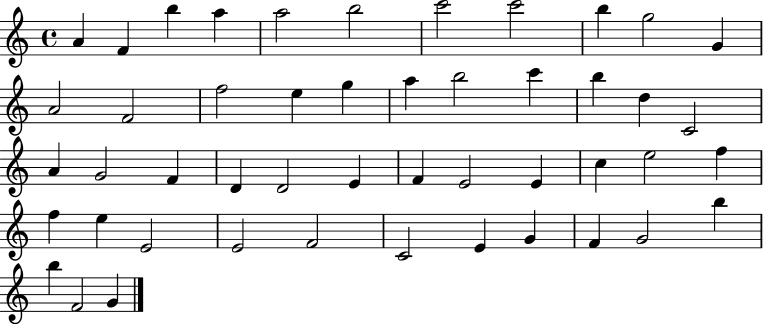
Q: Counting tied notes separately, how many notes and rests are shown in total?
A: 48